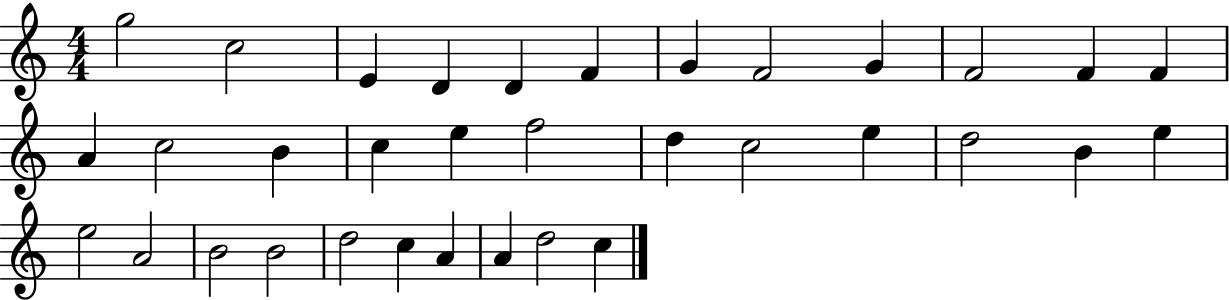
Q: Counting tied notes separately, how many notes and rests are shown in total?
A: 34